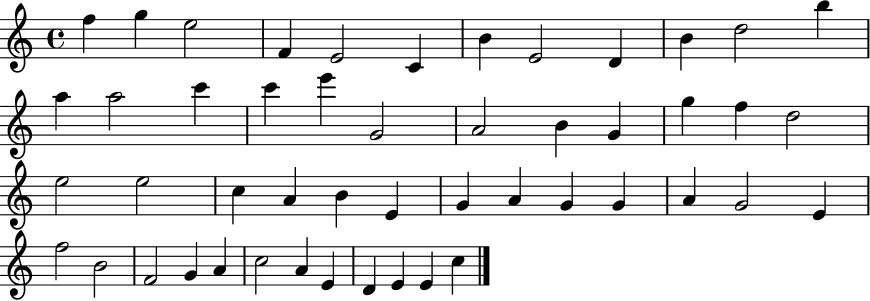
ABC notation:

X:1
T:
M:C
L:1/8
K:C
f2 g2 e4 | F2 E4 C2 | B2 E4 D2 | B2 d4 b2 |
a2 a4 c'2 | c'2 e'2 G4 | A4 B2 G2 | g2 f2 d4 |
e4 e4 | c2 A2 B2 E2 | G2 A2 G2 G2 | A2 G4 E2 |
f4 B4 | F4 G2 A2 | c4 A2 E2 | D2 E2 E2 c2 |]